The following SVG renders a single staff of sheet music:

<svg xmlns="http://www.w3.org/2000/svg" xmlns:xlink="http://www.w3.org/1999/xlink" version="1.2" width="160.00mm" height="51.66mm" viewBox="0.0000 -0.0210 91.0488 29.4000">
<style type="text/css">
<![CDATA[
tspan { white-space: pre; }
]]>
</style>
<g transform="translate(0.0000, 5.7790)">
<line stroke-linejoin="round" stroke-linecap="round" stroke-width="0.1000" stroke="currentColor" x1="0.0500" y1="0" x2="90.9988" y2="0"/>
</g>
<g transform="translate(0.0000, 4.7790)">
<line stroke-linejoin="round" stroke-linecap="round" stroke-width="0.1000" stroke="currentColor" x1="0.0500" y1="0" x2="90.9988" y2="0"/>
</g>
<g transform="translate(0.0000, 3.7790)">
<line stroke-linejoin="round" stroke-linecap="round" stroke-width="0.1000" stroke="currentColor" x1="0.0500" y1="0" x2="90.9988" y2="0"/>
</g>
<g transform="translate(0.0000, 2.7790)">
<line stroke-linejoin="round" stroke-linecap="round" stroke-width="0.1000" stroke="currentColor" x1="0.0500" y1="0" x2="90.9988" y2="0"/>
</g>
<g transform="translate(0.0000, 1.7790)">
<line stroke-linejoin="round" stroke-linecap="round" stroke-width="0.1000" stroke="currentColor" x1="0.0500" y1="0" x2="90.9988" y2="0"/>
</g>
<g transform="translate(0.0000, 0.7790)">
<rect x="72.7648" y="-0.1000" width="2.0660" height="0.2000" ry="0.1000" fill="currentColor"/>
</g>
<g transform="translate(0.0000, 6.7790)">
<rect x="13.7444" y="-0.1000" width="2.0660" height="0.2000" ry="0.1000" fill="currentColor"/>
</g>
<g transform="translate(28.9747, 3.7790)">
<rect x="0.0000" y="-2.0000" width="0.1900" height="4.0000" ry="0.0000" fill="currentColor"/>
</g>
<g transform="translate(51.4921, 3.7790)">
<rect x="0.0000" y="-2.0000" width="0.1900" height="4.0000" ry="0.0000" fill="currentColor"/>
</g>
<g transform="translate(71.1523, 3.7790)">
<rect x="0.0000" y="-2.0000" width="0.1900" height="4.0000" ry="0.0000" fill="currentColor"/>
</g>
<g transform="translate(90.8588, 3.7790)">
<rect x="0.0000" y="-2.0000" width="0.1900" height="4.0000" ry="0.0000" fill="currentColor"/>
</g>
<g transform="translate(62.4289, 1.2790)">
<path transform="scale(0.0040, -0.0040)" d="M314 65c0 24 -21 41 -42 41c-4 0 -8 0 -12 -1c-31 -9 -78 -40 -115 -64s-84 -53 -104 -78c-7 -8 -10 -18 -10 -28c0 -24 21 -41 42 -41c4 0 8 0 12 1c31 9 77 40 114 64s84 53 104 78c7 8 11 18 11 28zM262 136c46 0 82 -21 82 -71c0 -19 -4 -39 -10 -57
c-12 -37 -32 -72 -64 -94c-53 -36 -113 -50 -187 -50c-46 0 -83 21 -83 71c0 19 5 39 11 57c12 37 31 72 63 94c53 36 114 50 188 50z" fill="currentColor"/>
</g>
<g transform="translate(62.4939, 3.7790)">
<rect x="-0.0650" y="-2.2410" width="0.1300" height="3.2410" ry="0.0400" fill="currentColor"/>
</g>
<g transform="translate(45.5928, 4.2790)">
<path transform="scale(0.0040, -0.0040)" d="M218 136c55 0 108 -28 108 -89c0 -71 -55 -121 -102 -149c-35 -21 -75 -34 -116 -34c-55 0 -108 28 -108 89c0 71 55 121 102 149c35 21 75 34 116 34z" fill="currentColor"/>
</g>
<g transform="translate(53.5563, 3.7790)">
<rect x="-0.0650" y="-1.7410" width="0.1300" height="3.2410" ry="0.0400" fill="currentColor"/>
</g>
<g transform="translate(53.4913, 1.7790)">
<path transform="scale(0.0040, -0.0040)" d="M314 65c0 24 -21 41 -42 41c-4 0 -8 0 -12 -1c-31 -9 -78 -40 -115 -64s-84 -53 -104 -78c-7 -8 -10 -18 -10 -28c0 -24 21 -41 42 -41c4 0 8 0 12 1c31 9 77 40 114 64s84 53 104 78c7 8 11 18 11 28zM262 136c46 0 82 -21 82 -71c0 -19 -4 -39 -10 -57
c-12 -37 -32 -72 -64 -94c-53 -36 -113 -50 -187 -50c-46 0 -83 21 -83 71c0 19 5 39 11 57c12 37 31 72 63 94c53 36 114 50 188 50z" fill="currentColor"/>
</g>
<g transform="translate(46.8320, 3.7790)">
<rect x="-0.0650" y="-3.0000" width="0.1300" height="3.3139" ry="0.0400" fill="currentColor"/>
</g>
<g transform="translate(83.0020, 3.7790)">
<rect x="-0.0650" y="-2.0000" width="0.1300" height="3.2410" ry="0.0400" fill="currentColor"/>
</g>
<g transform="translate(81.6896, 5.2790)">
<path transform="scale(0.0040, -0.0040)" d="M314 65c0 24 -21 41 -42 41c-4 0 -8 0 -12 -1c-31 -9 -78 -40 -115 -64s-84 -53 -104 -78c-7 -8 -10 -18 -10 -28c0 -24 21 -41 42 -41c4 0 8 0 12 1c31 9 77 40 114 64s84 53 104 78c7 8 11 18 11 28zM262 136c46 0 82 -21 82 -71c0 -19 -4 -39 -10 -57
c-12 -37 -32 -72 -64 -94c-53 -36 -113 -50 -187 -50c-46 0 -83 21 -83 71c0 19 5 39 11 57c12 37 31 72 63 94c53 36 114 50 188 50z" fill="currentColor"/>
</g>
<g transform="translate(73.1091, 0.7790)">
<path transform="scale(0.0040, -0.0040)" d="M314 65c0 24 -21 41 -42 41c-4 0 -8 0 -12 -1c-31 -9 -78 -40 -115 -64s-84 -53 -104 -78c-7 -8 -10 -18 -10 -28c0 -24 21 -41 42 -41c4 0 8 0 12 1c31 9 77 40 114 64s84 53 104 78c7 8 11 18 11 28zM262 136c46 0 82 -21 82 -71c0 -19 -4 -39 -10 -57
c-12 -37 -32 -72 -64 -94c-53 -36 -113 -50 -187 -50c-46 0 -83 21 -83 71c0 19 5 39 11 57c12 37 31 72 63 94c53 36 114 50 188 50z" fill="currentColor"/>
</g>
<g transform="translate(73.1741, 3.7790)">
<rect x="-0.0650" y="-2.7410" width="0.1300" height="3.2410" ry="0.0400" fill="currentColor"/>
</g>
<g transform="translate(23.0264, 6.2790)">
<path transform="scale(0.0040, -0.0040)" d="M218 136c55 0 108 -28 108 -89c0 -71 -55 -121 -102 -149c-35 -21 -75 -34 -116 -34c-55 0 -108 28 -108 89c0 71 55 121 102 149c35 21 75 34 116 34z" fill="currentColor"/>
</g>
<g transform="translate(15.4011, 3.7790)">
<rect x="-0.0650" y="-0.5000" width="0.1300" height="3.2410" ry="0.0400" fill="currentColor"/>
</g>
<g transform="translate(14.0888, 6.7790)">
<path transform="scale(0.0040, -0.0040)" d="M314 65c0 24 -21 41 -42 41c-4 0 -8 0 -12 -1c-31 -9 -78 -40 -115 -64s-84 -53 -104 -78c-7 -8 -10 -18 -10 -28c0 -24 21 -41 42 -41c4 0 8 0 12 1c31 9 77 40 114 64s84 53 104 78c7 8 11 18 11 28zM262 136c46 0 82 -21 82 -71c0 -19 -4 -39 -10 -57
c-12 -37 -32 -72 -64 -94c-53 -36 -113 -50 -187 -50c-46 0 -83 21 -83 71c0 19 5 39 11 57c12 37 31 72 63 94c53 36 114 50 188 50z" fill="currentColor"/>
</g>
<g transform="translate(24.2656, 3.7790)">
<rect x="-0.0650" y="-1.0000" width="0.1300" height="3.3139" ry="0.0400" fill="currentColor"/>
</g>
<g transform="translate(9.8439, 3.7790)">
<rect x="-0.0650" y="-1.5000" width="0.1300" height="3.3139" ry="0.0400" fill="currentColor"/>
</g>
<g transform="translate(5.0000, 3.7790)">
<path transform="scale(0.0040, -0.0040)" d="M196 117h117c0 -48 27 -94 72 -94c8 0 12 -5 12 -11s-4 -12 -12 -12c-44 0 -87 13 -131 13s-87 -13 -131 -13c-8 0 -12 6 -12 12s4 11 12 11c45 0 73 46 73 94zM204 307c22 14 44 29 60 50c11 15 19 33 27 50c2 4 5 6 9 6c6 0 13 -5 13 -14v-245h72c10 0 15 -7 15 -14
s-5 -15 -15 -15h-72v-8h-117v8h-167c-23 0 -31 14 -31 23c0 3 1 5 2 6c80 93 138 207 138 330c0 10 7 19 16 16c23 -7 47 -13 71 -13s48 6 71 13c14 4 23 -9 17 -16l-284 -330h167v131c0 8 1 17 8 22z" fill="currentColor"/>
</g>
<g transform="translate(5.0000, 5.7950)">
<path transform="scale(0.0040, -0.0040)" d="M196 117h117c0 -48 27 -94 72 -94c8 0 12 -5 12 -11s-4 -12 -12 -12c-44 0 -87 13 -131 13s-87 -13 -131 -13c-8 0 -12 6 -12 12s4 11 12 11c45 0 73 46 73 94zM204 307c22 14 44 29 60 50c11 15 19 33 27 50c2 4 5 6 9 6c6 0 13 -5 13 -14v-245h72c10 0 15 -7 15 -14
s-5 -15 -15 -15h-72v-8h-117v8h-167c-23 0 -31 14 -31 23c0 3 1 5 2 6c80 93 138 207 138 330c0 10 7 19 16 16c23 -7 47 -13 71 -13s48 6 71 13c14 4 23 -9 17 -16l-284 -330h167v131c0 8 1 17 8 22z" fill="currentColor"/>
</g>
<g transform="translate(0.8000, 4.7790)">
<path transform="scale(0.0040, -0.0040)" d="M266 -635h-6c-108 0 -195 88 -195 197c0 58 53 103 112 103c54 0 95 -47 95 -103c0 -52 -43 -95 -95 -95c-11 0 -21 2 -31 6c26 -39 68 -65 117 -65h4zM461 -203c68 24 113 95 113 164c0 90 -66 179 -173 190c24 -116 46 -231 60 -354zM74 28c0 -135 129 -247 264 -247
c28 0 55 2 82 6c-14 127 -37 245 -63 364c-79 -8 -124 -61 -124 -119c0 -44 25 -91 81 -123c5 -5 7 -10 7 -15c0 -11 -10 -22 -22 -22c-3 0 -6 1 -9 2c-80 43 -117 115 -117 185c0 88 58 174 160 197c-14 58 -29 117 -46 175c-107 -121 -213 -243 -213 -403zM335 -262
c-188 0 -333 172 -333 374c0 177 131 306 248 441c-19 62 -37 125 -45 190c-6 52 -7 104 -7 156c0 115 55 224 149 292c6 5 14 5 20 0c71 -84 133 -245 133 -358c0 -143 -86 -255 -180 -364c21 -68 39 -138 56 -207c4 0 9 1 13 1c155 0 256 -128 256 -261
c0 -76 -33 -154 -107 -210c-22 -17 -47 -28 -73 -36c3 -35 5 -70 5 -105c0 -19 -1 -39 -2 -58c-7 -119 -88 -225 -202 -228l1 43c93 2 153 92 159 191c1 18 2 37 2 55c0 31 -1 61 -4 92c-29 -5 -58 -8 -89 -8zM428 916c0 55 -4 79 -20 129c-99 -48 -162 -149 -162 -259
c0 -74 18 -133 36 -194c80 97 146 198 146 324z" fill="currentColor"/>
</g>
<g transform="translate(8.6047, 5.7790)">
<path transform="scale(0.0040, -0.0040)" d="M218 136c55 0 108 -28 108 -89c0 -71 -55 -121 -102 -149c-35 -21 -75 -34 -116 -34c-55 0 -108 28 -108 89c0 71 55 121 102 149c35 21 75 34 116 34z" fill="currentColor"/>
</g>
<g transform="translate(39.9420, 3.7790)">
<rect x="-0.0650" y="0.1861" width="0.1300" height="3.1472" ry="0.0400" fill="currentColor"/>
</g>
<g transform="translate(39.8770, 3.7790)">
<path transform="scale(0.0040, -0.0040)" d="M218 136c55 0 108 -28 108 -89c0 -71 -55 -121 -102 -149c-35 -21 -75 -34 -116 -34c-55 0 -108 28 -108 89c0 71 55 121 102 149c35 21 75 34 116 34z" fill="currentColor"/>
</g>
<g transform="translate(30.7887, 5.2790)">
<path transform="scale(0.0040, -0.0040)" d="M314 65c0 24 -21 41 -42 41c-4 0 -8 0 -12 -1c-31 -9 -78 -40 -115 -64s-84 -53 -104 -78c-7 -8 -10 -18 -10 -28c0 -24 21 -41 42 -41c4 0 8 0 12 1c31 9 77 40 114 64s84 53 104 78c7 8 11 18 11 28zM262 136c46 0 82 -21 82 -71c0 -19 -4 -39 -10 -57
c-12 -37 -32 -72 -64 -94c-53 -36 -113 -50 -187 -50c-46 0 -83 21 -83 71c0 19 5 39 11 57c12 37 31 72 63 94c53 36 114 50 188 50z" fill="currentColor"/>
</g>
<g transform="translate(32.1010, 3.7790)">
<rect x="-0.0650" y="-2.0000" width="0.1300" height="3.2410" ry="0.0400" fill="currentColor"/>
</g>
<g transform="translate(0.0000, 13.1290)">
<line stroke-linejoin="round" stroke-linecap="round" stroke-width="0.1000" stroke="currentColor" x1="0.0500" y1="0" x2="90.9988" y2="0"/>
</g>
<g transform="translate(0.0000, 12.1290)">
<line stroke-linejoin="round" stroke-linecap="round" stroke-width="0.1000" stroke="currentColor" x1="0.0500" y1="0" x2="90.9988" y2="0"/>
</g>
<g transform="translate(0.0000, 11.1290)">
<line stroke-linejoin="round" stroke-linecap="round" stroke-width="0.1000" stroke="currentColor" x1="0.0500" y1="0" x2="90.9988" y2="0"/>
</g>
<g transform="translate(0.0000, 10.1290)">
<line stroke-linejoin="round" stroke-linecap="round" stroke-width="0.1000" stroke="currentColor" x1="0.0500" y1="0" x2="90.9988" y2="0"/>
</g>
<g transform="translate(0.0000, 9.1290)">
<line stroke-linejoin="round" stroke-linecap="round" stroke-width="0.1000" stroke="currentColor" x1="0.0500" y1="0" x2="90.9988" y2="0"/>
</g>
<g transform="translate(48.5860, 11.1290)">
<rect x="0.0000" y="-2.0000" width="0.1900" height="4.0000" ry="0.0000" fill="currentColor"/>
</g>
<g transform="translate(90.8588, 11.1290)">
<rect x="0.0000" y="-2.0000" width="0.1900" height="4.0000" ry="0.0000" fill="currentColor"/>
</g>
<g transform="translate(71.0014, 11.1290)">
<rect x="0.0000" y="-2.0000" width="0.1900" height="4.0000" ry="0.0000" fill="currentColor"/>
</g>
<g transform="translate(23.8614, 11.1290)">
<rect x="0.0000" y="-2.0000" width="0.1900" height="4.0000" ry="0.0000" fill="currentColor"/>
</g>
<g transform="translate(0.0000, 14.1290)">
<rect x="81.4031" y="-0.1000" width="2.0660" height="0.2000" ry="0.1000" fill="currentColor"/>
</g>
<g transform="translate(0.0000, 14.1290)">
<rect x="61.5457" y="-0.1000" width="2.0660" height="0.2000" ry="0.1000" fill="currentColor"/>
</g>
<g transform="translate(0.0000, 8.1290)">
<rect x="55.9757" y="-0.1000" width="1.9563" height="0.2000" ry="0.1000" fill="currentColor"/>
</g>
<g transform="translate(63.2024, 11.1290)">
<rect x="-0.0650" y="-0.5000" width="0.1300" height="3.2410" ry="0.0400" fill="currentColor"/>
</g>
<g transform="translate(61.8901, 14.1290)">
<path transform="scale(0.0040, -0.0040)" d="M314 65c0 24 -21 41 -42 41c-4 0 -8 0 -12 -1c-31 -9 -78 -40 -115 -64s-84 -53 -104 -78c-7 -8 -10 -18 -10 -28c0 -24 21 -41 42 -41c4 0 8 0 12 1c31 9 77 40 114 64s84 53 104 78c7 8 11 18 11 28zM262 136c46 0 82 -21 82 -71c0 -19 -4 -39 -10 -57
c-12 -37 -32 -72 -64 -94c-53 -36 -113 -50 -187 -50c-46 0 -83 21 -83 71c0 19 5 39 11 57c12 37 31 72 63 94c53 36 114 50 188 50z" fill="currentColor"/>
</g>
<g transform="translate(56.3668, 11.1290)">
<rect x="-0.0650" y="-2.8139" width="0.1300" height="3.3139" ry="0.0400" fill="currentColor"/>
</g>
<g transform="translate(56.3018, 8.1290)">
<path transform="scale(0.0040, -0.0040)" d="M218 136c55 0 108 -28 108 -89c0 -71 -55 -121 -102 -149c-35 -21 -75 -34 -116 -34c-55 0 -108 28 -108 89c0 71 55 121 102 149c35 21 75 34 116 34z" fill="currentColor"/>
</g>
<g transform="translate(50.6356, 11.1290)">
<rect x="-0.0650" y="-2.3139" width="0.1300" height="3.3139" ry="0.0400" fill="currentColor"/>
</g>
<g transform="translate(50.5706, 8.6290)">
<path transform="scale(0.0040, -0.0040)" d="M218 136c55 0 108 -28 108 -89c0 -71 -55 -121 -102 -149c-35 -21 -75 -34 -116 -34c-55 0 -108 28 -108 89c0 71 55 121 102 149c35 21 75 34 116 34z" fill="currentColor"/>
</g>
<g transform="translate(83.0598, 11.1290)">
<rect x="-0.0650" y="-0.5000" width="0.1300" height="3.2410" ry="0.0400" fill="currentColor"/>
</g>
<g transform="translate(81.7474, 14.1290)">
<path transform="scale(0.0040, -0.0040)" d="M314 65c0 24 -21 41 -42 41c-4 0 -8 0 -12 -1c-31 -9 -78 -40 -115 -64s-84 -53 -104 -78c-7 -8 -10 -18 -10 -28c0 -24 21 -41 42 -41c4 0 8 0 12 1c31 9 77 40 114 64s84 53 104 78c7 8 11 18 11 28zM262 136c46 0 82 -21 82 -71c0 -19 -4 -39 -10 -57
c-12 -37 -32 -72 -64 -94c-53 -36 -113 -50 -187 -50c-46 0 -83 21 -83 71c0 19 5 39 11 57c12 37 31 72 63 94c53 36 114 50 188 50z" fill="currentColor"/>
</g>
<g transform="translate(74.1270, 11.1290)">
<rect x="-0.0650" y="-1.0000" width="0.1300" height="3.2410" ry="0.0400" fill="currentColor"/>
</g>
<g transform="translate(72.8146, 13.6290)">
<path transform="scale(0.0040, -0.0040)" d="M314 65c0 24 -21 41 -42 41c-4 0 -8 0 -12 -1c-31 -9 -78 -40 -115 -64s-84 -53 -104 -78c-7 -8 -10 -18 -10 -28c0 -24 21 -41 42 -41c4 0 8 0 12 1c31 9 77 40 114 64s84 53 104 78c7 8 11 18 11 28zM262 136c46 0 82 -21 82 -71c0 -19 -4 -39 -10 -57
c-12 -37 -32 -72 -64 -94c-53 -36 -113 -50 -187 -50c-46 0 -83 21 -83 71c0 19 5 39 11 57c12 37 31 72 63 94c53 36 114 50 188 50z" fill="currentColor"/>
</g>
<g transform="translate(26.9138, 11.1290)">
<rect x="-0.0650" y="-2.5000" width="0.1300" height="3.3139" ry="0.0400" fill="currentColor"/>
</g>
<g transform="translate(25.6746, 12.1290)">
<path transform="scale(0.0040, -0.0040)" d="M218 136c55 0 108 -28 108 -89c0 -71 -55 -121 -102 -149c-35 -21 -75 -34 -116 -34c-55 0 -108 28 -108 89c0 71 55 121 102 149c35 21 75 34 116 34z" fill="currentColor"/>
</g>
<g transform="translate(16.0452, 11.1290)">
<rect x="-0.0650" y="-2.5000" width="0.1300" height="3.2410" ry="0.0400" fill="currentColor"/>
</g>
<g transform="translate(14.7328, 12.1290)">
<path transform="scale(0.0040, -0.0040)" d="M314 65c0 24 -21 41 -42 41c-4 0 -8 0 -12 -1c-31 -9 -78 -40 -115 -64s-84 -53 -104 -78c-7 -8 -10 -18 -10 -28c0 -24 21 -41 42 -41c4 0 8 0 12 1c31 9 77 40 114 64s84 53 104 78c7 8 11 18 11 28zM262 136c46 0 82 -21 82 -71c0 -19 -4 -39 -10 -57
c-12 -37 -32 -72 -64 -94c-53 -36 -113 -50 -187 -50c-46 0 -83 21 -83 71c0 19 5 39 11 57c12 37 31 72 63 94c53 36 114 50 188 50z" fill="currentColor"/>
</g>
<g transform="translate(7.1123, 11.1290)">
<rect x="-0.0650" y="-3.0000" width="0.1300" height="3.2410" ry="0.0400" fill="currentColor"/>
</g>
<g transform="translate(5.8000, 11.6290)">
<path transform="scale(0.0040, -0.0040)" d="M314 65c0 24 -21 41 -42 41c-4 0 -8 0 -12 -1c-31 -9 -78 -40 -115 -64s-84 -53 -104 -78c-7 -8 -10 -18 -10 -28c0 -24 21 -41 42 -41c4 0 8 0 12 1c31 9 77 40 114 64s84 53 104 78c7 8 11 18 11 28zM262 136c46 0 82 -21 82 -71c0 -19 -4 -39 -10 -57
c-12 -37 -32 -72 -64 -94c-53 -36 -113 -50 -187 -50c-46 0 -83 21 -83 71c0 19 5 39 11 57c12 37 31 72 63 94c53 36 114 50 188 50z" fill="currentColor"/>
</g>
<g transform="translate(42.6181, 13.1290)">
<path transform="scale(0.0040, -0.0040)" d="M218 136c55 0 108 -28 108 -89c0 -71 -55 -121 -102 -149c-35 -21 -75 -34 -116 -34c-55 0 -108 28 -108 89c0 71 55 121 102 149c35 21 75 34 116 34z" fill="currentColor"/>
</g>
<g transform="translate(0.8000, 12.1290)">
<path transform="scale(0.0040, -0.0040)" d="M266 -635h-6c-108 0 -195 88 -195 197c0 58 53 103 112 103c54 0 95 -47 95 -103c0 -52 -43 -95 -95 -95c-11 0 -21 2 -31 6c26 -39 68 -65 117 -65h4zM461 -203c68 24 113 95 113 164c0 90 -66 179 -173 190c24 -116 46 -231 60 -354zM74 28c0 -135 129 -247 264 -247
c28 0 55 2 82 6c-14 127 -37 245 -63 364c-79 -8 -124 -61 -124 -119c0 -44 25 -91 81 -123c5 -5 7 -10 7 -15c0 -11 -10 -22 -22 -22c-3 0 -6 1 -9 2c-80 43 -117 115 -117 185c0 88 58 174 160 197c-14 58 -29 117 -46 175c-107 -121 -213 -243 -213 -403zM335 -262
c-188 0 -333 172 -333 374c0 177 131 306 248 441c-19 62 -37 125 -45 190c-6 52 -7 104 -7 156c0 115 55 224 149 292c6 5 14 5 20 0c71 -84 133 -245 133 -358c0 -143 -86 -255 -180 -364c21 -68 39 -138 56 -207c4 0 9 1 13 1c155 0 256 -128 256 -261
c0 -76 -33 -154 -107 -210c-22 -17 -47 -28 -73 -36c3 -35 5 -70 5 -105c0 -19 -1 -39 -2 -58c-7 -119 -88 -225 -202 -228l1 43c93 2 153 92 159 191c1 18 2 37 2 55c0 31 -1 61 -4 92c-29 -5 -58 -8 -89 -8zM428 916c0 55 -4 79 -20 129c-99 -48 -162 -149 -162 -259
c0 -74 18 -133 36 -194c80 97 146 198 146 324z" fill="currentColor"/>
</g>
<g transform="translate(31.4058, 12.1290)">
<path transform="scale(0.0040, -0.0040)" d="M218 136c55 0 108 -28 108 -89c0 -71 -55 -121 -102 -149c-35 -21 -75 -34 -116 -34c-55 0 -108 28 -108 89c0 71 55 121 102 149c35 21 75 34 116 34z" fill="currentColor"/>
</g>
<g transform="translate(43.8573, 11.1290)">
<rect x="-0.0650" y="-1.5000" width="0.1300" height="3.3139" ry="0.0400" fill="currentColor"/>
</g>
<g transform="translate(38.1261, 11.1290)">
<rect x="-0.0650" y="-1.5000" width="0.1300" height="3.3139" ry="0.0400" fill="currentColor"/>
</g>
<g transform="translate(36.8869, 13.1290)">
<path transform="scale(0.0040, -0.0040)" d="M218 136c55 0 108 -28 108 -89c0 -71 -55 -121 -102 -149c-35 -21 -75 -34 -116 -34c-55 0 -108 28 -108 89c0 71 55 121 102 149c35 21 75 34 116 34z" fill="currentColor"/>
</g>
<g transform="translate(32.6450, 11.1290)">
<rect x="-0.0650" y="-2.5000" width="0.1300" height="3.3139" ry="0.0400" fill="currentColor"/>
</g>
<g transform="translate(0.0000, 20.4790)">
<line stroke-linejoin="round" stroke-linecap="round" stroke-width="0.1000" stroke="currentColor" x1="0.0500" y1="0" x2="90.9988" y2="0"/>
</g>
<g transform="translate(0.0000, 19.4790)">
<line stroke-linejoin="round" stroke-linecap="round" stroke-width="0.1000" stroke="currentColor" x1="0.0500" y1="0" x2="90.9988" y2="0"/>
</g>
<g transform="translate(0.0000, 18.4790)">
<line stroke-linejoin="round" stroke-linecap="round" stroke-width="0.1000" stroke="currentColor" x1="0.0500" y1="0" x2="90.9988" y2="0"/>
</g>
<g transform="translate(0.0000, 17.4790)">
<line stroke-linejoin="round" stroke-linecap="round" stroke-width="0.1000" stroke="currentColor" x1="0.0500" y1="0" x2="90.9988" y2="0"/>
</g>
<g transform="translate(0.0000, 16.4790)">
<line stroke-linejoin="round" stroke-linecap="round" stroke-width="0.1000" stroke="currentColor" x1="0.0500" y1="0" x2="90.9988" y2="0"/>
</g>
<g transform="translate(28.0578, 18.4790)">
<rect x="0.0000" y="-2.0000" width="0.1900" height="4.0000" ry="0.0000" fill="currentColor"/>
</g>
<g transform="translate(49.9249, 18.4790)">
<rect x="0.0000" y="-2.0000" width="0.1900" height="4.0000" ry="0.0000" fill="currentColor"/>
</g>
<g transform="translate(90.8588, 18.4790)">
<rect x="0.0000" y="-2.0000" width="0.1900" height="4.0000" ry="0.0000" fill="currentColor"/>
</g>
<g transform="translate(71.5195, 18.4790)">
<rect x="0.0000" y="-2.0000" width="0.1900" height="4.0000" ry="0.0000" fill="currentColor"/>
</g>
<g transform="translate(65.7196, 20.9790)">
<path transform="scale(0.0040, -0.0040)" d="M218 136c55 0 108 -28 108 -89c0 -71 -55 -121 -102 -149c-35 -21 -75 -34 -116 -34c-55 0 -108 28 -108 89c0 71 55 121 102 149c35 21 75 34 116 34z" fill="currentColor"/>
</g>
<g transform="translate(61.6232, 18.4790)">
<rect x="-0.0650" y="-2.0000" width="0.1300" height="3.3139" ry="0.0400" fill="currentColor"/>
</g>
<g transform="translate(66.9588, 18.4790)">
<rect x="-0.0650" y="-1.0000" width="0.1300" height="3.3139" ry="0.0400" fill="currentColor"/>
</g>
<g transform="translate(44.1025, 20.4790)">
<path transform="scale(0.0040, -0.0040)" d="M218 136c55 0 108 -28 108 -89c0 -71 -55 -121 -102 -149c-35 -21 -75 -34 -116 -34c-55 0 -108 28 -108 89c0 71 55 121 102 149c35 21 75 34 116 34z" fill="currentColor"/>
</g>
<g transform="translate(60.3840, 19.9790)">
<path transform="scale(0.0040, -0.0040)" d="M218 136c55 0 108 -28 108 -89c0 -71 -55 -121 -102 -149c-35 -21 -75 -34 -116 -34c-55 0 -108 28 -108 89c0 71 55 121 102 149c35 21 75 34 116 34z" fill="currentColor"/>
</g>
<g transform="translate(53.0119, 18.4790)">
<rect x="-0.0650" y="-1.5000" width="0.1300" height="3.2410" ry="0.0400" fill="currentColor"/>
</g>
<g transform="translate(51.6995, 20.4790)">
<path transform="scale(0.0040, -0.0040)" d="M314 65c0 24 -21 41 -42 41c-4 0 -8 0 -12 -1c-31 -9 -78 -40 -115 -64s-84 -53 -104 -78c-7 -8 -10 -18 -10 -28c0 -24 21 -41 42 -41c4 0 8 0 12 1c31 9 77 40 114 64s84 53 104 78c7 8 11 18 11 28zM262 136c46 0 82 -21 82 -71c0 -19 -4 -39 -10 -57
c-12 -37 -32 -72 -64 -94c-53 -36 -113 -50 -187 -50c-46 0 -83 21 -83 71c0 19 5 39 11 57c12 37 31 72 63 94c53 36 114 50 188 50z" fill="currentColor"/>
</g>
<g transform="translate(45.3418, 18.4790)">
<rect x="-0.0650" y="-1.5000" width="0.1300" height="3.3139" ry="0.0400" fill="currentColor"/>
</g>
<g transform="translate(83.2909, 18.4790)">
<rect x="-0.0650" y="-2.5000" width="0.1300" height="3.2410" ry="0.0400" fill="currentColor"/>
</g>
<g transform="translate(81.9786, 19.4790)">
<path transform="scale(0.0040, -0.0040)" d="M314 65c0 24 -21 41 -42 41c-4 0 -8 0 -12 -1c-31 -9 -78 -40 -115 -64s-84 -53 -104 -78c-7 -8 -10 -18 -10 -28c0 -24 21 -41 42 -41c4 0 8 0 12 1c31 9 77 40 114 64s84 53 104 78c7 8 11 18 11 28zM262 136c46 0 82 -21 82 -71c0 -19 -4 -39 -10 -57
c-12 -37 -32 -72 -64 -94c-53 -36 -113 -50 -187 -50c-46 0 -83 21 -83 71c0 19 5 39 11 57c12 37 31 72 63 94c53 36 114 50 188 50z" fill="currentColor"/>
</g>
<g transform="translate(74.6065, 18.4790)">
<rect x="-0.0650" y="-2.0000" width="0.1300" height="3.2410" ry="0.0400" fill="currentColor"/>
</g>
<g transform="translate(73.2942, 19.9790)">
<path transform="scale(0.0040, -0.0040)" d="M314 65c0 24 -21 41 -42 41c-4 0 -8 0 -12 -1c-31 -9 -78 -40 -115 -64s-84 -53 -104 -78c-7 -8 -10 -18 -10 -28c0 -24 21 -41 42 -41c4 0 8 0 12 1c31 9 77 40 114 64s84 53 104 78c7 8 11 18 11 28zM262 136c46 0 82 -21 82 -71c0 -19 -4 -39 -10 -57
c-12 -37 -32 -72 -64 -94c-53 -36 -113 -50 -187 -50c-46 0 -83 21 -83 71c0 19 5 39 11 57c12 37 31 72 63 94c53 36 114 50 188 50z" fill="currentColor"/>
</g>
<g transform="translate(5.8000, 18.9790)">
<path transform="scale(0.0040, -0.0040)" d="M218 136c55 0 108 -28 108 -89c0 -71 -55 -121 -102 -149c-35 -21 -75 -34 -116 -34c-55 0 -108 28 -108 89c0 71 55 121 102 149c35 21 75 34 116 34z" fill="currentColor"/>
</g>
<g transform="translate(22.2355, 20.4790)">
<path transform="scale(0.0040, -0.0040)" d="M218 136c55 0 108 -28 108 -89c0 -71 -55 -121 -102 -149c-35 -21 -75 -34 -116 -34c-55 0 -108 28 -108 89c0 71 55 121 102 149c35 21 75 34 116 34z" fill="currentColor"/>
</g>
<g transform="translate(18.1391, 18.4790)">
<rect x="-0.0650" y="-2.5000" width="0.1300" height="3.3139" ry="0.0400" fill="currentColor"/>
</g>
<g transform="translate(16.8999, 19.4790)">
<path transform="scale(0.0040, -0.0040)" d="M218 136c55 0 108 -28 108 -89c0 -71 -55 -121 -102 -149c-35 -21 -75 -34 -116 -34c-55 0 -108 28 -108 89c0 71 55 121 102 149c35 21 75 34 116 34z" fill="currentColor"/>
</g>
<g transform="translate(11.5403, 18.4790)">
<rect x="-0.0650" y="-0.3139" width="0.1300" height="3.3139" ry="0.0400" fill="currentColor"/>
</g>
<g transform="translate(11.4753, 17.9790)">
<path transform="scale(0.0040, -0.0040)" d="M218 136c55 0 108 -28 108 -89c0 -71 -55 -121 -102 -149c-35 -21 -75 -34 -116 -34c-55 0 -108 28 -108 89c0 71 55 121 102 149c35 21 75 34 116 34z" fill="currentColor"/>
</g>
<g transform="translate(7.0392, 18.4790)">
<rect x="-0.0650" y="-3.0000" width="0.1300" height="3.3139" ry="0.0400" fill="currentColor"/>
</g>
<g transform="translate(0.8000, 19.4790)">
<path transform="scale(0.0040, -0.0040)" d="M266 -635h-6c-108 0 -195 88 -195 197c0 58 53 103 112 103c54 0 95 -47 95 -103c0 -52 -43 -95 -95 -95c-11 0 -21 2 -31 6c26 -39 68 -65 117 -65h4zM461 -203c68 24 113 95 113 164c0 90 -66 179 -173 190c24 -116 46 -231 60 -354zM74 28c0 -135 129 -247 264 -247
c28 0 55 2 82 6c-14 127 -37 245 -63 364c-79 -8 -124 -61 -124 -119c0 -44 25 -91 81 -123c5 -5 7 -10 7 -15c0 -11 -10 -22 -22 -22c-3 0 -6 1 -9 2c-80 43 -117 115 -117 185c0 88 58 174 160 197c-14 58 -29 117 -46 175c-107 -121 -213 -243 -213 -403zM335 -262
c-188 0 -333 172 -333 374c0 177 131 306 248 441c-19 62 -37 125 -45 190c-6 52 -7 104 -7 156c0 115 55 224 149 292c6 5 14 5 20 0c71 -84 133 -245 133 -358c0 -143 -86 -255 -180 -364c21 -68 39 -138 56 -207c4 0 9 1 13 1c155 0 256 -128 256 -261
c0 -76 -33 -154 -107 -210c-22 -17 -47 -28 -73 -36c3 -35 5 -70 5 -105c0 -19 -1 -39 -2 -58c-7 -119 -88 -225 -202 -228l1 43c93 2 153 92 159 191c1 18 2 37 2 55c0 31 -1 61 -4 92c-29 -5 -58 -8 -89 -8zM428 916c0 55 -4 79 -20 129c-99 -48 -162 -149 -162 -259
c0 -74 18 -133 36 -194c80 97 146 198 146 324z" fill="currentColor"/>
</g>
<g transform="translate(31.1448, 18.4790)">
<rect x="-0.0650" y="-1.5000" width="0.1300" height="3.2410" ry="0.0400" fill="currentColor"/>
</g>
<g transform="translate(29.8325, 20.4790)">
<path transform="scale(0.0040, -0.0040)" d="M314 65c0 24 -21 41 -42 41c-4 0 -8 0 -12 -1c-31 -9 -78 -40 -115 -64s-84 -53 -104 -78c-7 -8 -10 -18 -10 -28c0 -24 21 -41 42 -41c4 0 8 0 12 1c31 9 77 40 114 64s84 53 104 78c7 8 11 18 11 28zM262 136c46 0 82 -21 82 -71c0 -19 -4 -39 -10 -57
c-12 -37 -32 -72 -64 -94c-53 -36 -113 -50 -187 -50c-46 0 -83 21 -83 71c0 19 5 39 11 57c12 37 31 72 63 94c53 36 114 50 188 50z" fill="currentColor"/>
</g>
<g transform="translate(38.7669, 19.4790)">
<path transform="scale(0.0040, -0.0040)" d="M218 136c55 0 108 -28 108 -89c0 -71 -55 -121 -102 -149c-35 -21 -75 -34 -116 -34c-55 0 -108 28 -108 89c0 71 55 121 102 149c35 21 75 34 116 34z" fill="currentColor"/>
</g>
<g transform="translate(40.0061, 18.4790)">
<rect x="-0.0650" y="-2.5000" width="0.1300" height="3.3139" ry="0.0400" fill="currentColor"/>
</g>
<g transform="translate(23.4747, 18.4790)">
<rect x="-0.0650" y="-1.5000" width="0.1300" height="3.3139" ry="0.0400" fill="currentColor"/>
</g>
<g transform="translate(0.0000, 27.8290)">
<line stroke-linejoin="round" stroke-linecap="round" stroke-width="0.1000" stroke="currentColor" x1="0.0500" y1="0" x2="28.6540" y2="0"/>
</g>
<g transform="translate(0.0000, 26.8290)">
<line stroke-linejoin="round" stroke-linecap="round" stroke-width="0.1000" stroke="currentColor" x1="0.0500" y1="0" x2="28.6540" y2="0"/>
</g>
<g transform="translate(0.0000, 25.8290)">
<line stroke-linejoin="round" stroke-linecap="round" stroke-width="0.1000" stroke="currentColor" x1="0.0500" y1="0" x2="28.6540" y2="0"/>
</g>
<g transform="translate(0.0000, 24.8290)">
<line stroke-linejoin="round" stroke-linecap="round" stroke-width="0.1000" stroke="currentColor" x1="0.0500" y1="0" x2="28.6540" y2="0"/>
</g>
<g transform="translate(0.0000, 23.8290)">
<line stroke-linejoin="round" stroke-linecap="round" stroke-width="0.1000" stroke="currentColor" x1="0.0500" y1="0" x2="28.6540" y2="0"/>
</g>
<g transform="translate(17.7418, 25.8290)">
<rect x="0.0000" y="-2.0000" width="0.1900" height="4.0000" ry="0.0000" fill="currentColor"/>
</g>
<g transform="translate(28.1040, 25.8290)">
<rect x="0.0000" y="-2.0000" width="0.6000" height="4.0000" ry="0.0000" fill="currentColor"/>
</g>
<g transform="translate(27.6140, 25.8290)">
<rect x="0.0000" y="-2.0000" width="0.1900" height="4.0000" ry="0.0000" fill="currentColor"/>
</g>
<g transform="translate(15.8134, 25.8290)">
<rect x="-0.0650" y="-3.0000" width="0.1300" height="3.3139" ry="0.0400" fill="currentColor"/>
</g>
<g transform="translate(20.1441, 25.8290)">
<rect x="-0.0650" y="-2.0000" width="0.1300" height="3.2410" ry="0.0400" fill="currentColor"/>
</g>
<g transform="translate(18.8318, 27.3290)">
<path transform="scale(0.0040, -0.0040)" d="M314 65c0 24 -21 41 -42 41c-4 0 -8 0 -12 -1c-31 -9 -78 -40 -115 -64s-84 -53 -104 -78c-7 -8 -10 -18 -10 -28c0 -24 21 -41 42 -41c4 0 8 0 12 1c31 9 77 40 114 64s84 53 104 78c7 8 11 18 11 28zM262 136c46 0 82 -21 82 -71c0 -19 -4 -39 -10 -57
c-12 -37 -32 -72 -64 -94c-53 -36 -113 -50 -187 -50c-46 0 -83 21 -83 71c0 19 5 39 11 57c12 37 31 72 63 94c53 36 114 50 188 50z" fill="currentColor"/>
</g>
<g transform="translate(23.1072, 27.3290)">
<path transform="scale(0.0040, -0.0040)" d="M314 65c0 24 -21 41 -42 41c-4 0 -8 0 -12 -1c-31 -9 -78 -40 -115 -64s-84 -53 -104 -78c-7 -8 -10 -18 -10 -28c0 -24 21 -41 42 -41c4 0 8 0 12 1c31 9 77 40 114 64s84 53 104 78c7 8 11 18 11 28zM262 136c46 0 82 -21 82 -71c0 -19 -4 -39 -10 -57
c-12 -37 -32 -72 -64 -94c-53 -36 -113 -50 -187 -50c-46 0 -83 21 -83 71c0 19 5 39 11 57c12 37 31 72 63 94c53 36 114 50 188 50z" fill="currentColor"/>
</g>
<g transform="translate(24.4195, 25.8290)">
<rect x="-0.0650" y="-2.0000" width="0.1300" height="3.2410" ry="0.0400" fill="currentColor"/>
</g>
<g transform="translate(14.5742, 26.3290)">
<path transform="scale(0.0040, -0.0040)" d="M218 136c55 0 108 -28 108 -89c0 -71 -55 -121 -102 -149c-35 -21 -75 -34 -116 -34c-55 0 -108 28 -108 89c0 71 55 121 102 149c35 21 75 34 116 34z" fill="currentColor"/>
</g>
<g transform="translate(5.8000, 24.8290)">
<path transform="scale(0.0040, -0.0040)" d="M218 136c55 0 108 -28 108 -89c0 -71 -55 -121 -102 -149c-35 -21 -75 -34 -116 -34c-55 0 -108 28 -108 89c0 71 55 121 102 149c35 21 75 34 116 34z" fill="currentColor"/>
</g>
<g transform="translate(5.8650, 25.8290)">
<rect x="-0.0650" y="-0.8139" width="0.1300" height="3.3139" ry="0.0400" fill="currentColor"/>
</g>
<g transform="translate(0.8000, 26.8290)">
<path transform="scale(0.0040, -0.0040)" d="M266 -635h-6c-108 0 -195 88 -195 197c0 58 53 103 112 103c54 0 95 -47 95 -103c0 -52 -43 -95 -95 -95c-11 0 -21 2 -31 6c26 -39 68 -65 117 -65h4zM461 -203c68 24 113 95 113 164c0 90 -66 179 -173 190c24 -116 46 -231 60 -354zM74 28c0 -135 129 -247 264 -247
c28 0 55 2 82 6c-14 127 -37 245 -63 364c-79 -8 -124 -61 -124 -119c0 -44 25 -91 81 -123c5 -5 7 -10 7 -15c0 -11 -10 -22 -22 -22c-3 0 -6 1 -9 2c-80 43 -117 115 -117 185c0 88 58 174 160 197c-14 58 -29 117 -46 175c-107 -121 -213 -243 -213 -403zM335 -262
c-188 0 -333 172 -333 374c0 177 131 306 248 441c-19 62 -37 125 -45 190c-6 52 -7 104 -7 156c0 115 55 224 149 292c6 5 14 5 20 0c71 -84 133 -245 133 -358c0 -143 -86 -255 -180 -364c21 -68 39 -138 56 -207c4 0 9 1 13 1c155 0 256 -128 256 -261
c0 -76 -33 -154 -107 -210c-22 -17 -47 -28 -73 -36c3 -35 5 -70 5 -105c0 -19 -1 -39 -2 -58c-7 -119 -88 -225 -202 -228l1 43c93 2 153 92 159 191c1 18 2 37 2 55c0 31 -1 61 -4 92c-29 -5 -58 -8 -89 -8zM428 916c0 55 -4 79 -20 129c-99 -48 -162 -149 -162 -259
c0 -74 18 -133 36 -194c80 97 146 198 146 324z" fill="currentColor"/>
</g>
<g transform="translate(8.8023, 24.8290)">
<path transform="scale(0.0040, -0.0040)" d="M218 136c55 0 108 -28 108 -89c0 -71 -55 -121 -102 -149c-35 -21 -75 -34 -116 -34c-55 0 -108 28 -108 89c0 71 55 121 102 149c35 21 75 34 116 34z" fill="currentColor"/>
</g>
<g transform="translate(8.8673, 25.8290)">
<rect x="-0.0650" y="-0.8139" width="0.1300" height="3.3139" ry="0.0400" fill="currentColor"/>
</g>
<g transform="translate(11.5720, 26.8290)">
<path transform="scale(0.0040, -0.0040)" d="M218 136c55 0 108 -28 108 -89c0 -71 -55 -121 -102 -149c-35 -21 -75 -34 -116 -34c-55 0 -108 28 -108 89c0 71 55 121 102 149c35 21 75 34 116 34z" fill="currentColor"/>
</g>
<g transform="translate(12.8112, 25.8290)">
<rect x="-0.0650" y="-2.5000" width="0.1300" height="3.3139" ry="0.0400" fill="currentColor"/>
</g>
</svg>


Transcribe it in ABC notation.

X:1
T:
M:4/4
L:1/8
K:C
E2 C4 D2 | F4 B2 A2 | f4 g4 | a4 F4 |
A4 G4 | G2 G2 E2 E2 | g2 a2 C4 | D4 C4 |
A2 c2 G2 E2 | E4 G2 E2 | E4 F2 D2 | F4 G4 |
d2 d2 G2 A2 | F4 F4 |]